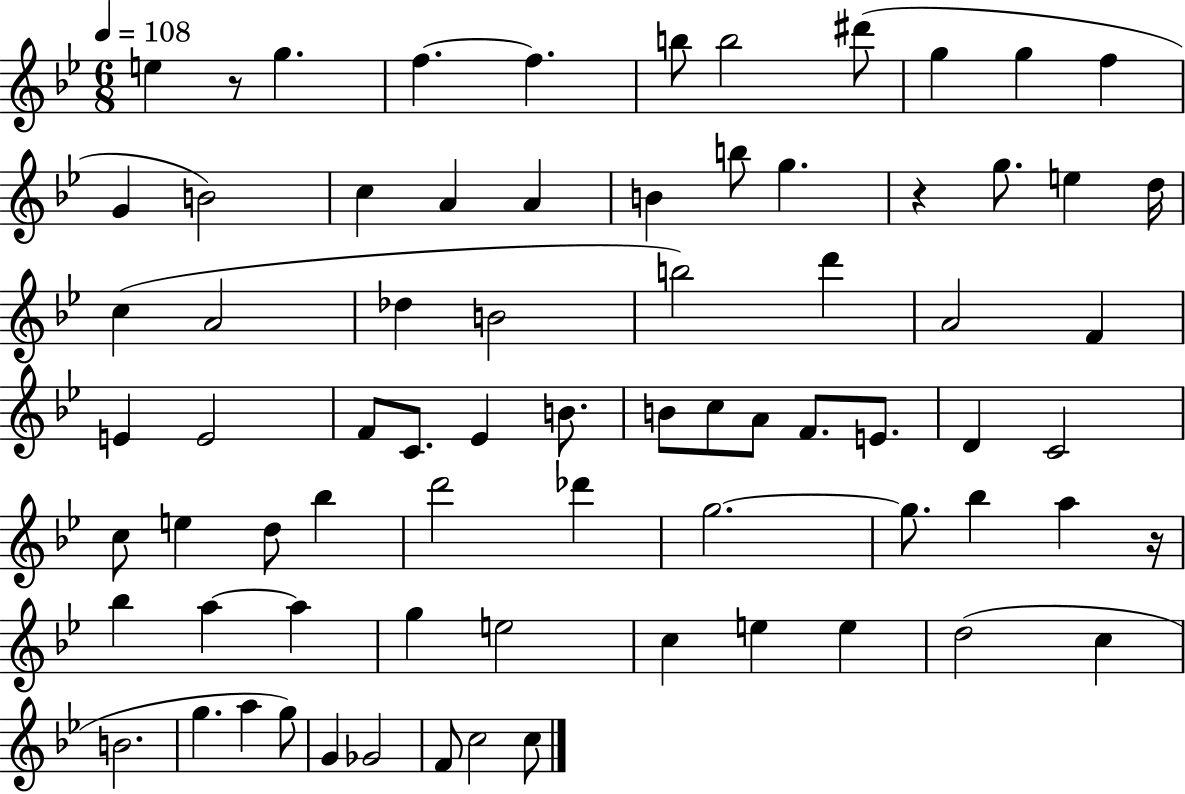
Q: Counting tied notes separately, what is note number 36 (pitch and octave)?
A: B4